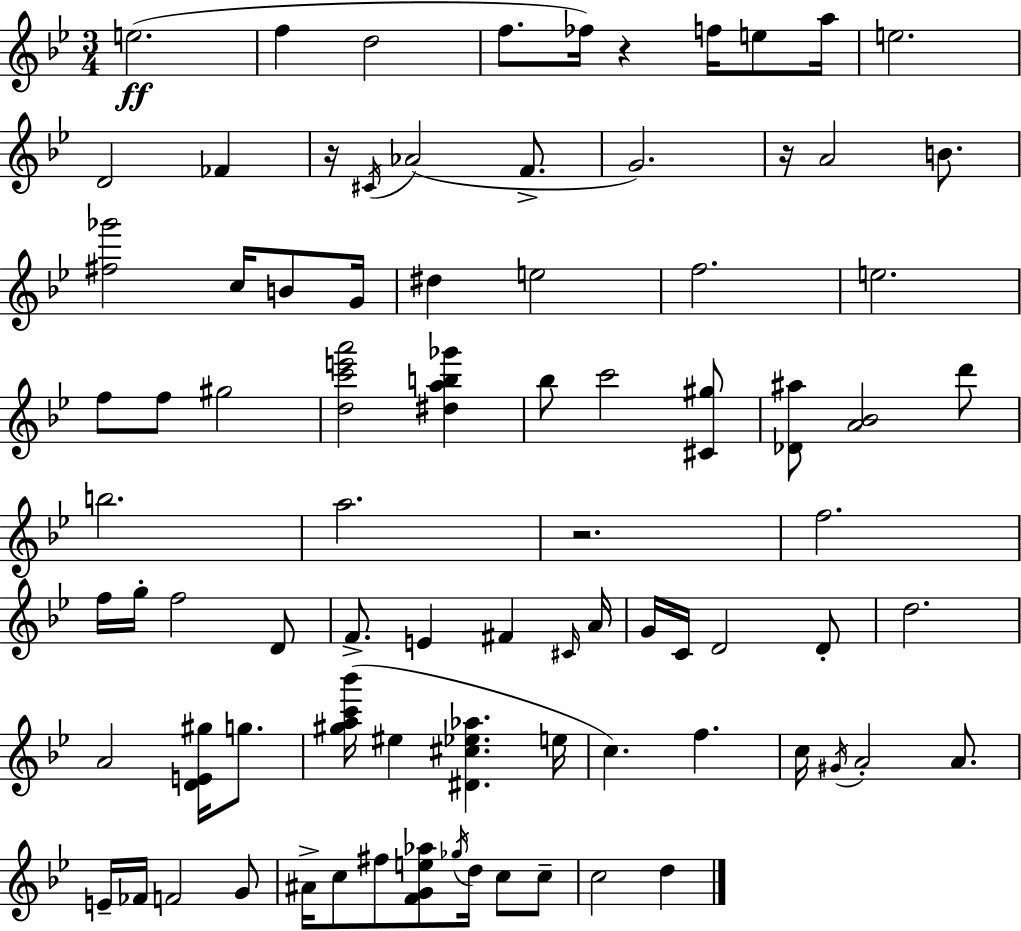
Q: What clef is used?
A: treble